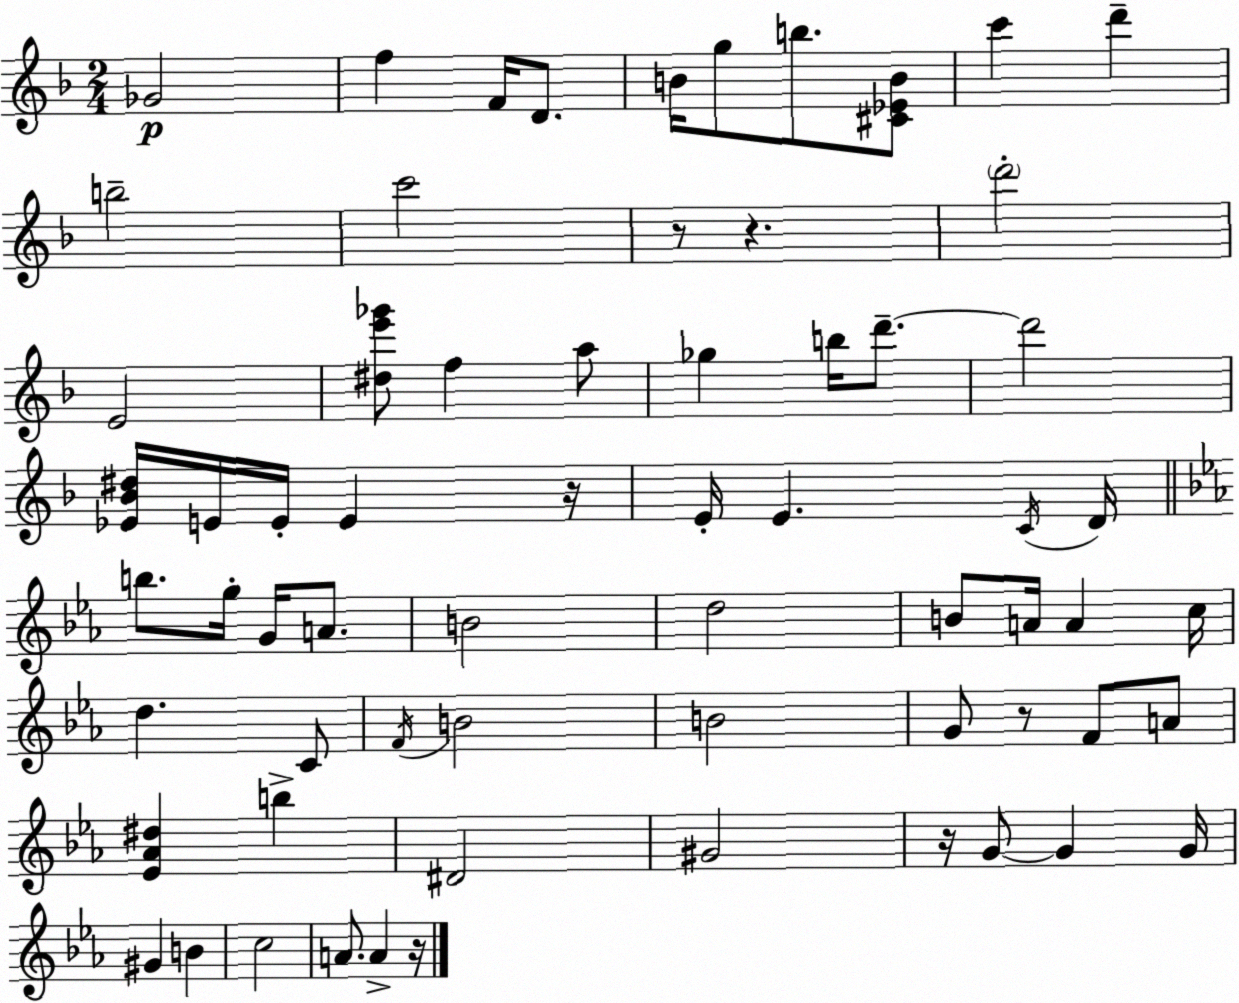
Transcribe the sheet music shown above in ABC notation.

X:1
T:
M:2/4
L:1/8
K:F
!p!_G4 | f2 F/2 D3/2 | =B/2 g =b3/2 [^C_E=B] | c'2 !tenuto!d'2 |
!tenuto!=b4 | c'4 | z z3 | .d'4 |
E4 | [^de'_g'] f2 a | _g2 =b/2 !tenuto!d'3/2- | d'4 |
[_EB^d]/2 =E/2 .=E/2 =E2 z/2 | .E/2 E3 {/C/2} D/2 ||
K:Cm
=b3/2 .g/2 G/2 =A3/2 | =B4 | d4 | =B =A/2 =A2 c/2 |
d3 C | {/F/2} =B4 | =B4 | G z F =A |
[EA^d]2 !accent!=b2 | ^D4 | ^G4 | z/2 G- G2 G/2 |
^G2 =B2 | c4 | =A3/2 !accent!=A2 z/2 |]